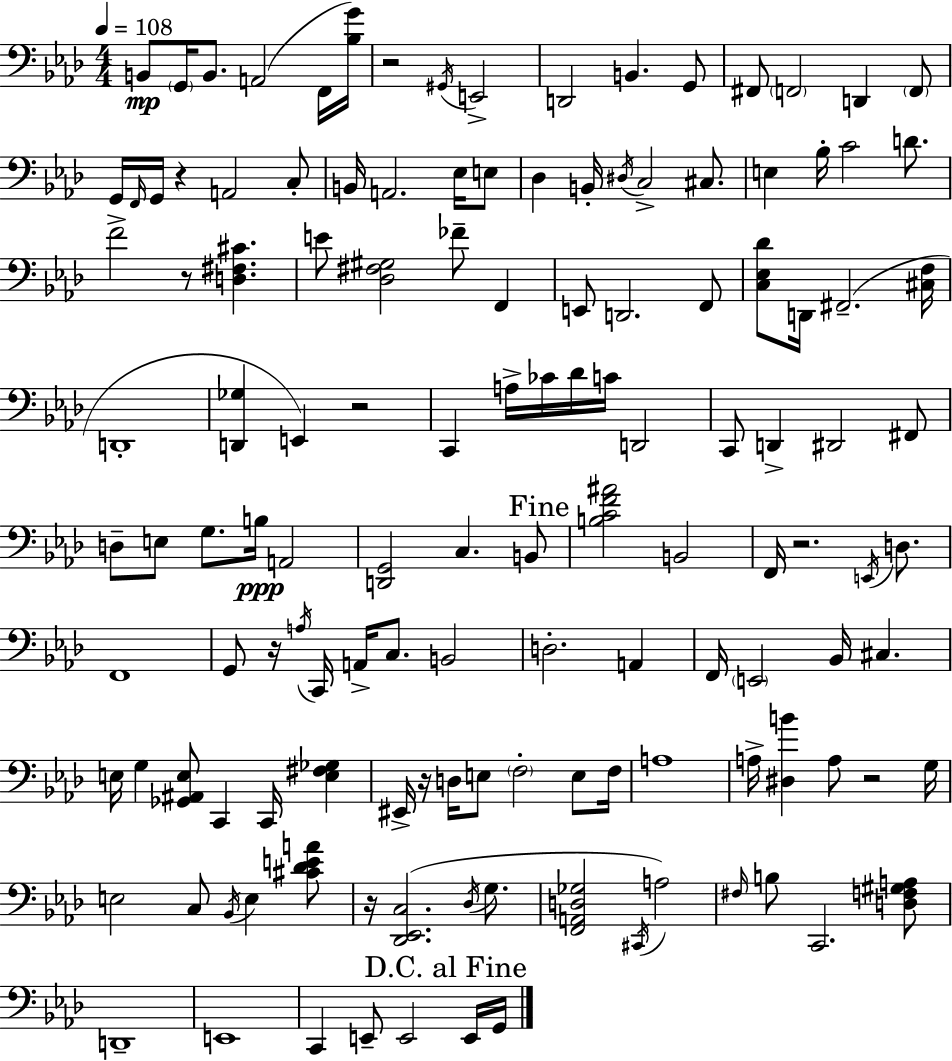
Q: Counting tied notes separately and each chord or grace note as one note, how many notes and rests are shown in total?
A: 133